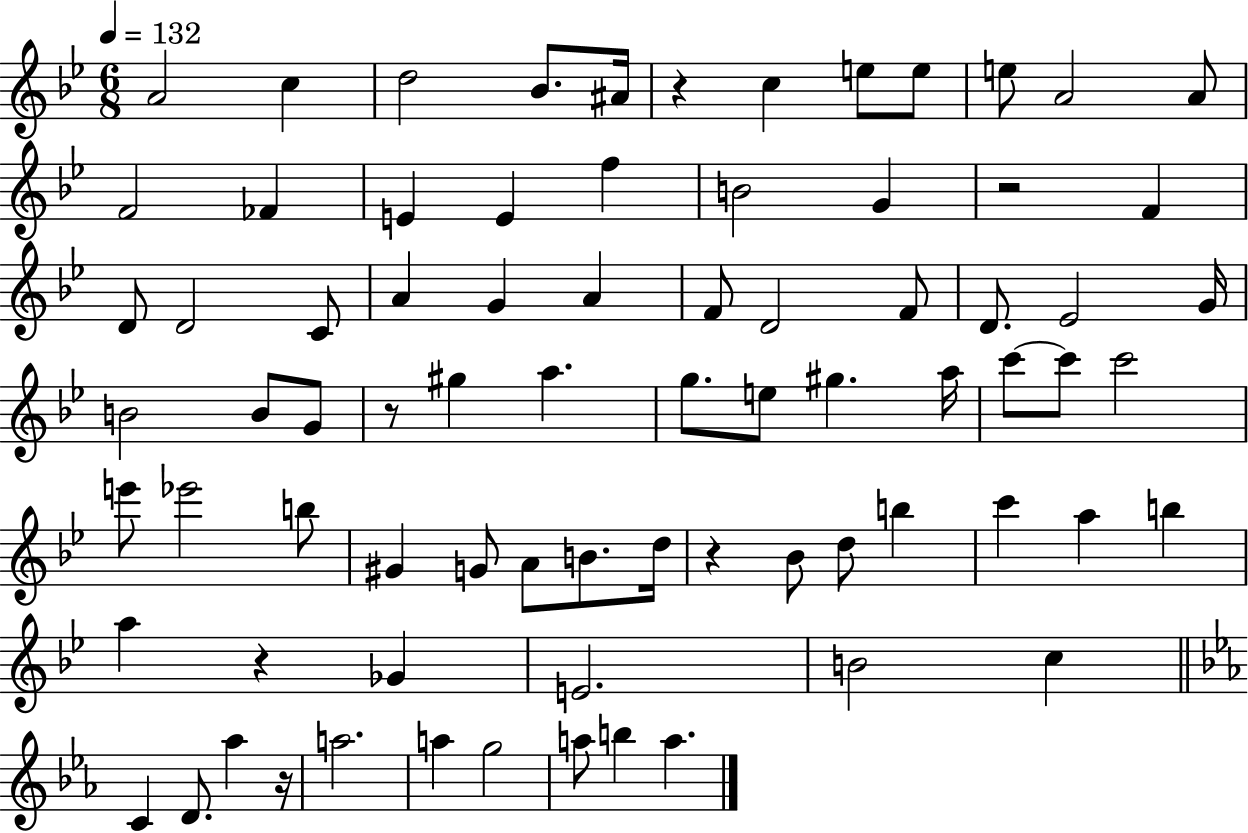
{
  \clef treble
  \numericTimeSignature
  \time 6/8
  \key bes \major
  \tempo 4 = 132
  a'2 c''4 | d''2 bes'8. ais'16 | r4 c''4 e''8 e''8 | e''8 a'2 a'8 | \break f'2 fes'4 | e'4 e'4 f''4 | b'2 g'4 | r2 f'4 | \break d'8 d'2 c'8 | a'4 g'4 a'4 | f'8 d'2 f'8 | d'8. ees'2 g'16 | \break b'2 b'8 g'8 | r8 gis''4 a''4. | g''8. e''8 gis''4. a''16 | c'''8~ c'''8 c'''2 | \break e'''8 ees'''2 b''8 | gis'4 g'8 a'8 b'8. d''16 | r4 bes'8 d''8 b''4 | c'''4 a''4 b''4 | \break a''4 r4 ges'4 | e'2. | b'2 c''4 | \bar "||" \break \key c \minor c'4 d'8. aes''4 r16 | a''2. | a''4 g''2 | a''8 b''4 a''4. | \break \bar "|."
}